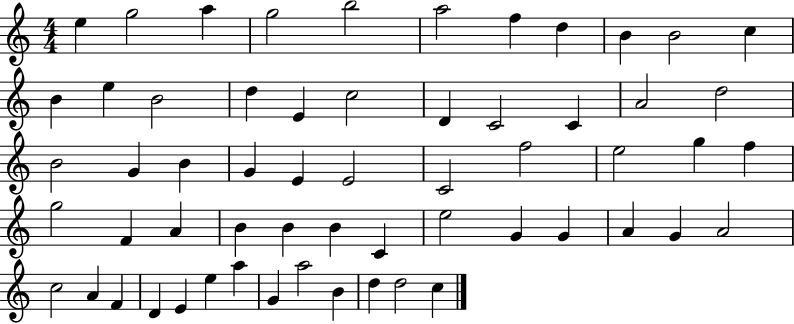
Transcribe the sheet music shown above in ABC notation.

X:1
T:
M:4/4
L:1/8
K:C
e2 g4 a2 | g4 b4 | a4 f2 d2 | B2 B4 c2 |
B2 e2 B4 | d2 E2 c4 | D2 C4 C2 | A4 d4 |
B4 G2 B2 | G2 E2 E4 | C4 f4 | e4 g2 f2 |
g4 F2 A2 | B2 B2 B2 C2 | e4 G2 G2 | A2 G2 A4 |
c4 A2 F2 | D2 E2 e2 a2 | G2 a4 B2 | d2 d4 c2 |]